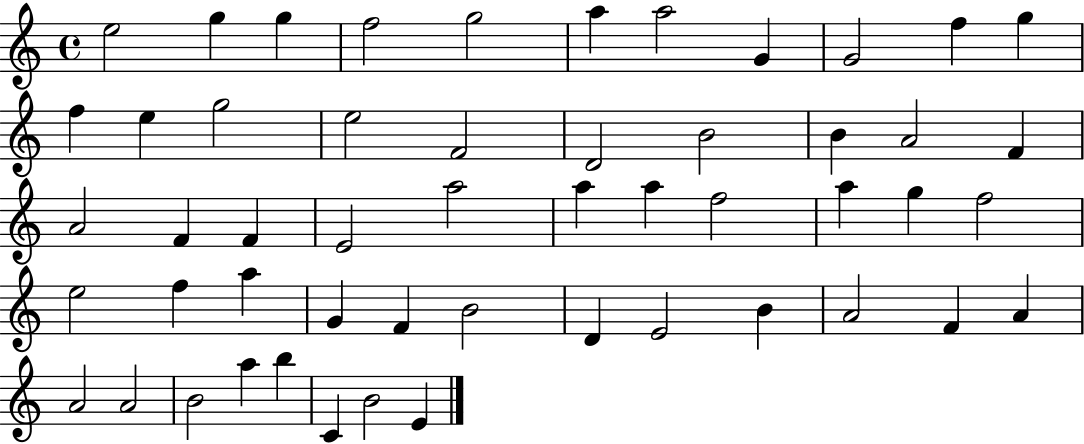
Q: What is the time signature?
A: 4/4